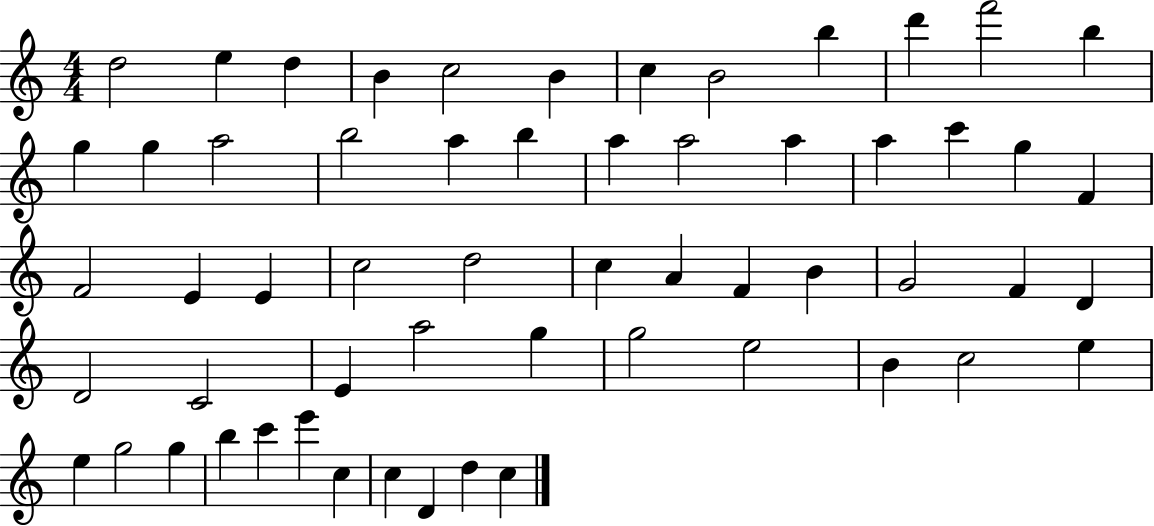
D5/h E5/q D5/q B4/q C5/h B4/q C5/q B4/h B5/q D6/q F6/h B5/q G5/q G5/q A5/h B5/h A5/q B5/q A5/q A5/h A5/q A5/q C6/q G5/q F4/q F4/h E4/q E4/q C5/h D5/h C5/q A4/q F4/q B4/q G4/h F4/q D4/q D4/h C4/h E4/q A5/h G5/q G5/h E5/h B4/q C5/h E5/q E5/q G5/h G5/q B5/q C6/q E6/q C5/q C5/q D4/q D5/q C5/q